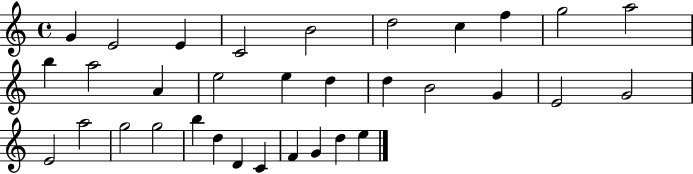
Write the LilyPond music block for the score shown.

{
  \clef treble
  \time 4/4
  \defaultTimeSignature
  \key c \major
  g'4 e'2 e'4 | c'2 b'2 | d''2 c''4 f''4 | g''2 a''2 | \break b''4 a''2 a'4 | e''2 e''4 d''4 | d''4 b'2 g'4 | e'2 g'2 | \break e'2 a''2 | g''2 g''2 | b''4 d''4 d'4 c'4 | f'4 g'4 d''4 e''4 | \break \bar "|."
}